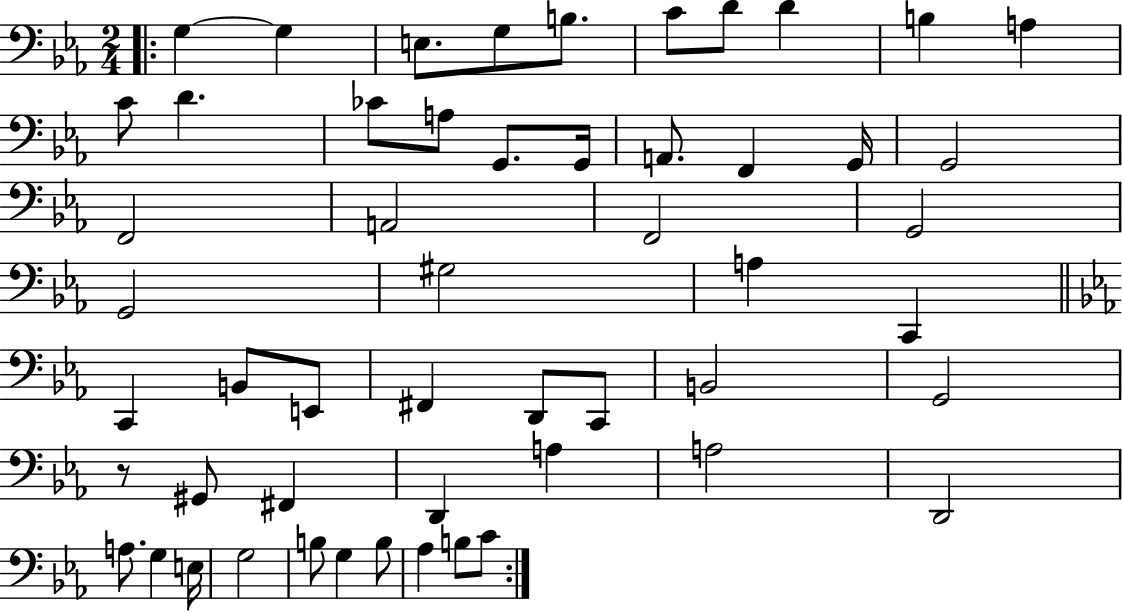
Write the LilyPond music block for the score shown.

{
  \clef bass
  \numericTimeSignature
  \time 2/4
  \key ees \major
  \repeat volta 2 { \bar ".|:" g4~ g4 | e8. g8 b8. | c'8 d'8 d'4 | b4 a4 | \break c'8 d'4. | ces'8 a8 g,8. g,16 | a,8. f,4 g,16 | g,2 | \break f,2 | a,2 | f,2 | g,2 | \break g,2 | gis2 | a4 c,4 | \bar "||" \break \key c \minor c,4 b,8 e,8 | fis,4 d,8 c,8 | b,2 | g,2 | \break r8 gis,8 fis,4 | d,4 a4 | a2 | d,2 | \break a8. g4 e16 | g2 | b8 g4 b8 | aes4 b8 c'8 | \break }
}